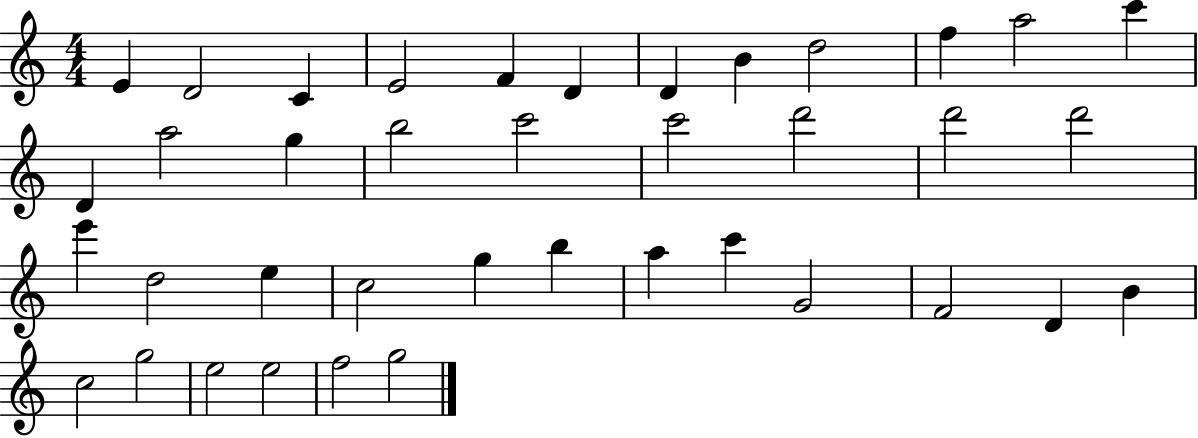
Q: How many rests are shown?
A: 0